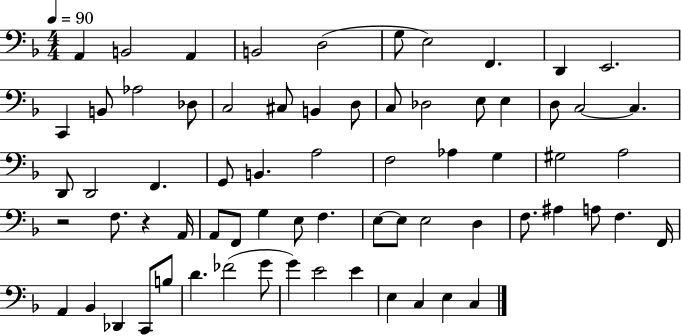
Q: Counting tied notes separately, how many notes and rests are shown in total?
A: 69